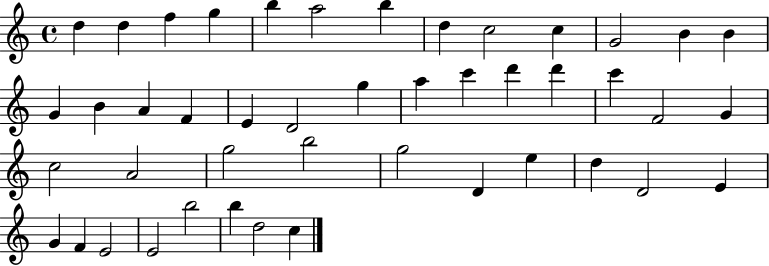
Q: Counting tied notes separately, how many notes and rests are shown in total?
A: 45